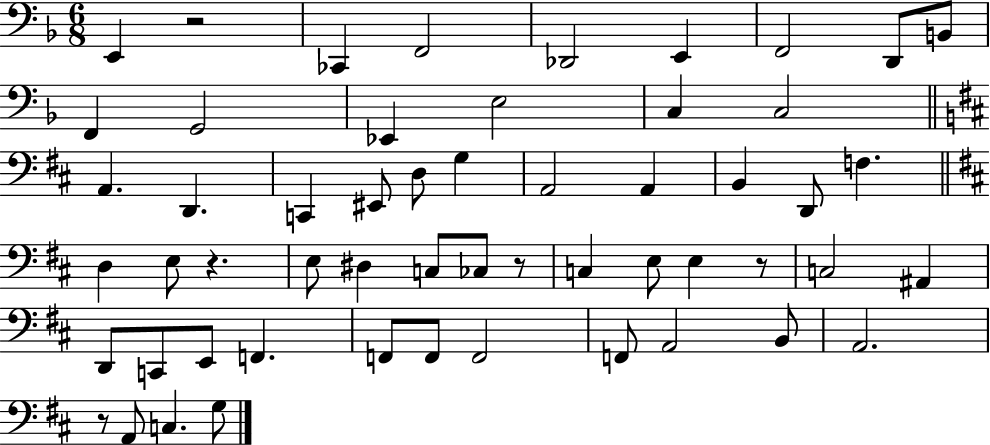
{
  \clef bass
  \numericTimeSignature
  \time 6/8
  \key f \major
  e,4 r2 | ces,4 f,2 | des,2 e,4 | f,2 d,8 b,8 | \break f,4 g,2 | ees,4 e2 | c4 c2 | \bar "||" \break \key d \major a,4. d,4. | c,4 eis,8 d8 g4 | a,2 a,4 | b,4 d,8 f4. | \break \bar "||" \break \key b \minor d4 e8 r4. | e8 dis4 c8 ces8 r8 | c4 e8 e4 r8 | c2 ais,4 | \break d,8 c,8 e,8 f,4. | f,8 f,8 f,2 | f,8 a,2 b,8 | a,2. | \break r8 a,8 c4. g8 | \bar "|."
}